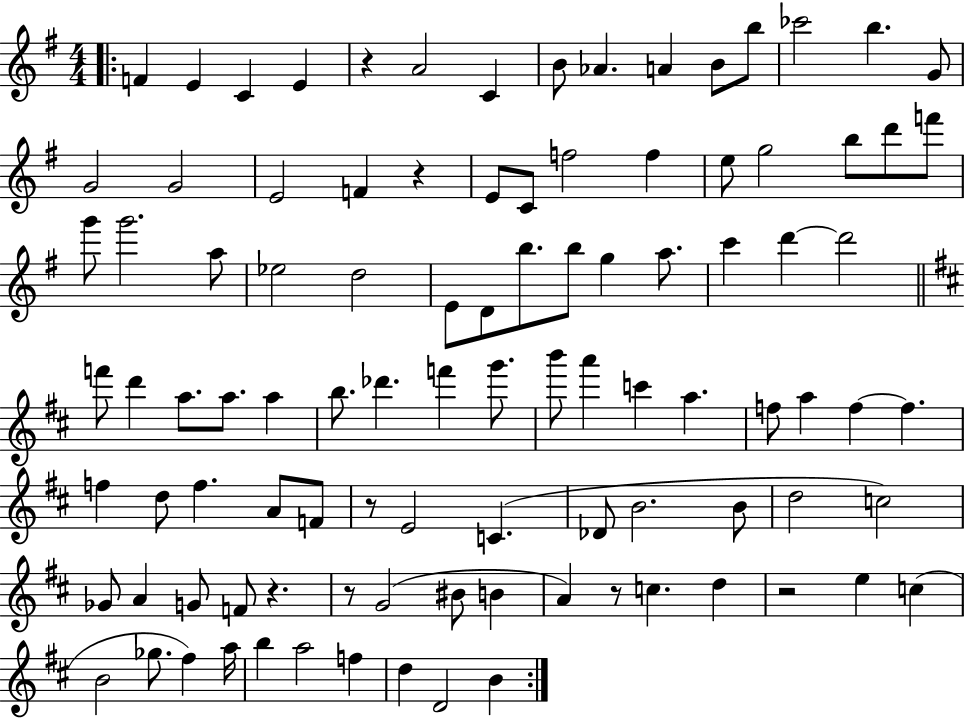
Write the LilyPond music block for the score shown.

{
  \clef treble
  \numericTimeSignature
  \time 4/4
  \key g \major
  \repeat volta 2 { \bar ".|:" f'4 e'4 c'4 e'4 | r4 a'2 c'4 | b'8 aes'4. a'4 b'8 b''8 | ces'''2 b''4. g'8 | \break g'2 g'2 | e'2 f'4 r4 | e'8 c'8 f''2 f''4 | e''8 g''2 b''8 d'''8 f'''8 | \break g'''8 g'''2. a''8 | ees''2 d''2 | e'8 d'8 b''8. b''8 g''4 a''8. | c'''4 d'''4~ d'''2 | \break \bar "||" \break \key b \minor f'''8 d'''4 a''8. a''8. a''4 | b''8. des'''4. f'''4 g'''8. | b'''8 a'''4 c'''4 a''4. | f''8 a''4 f''4~ f''4. | \break f''4 d''8 f''4. a'8 f'8 | r8 e'2 c'4.( | des'8 b'2. b'8 | d''2 c''2) | \break ges'8 a'4 g'8 f'8 r4. | r8 g'2( bis'8 b'4 | a'4) r8 c''4. d''4 | r2 e''4 c''4( | \break b'2 ges''8. fis''4) a''16 | b''4 a''2 f''4 | d''4 d'2 b'4 | }
}